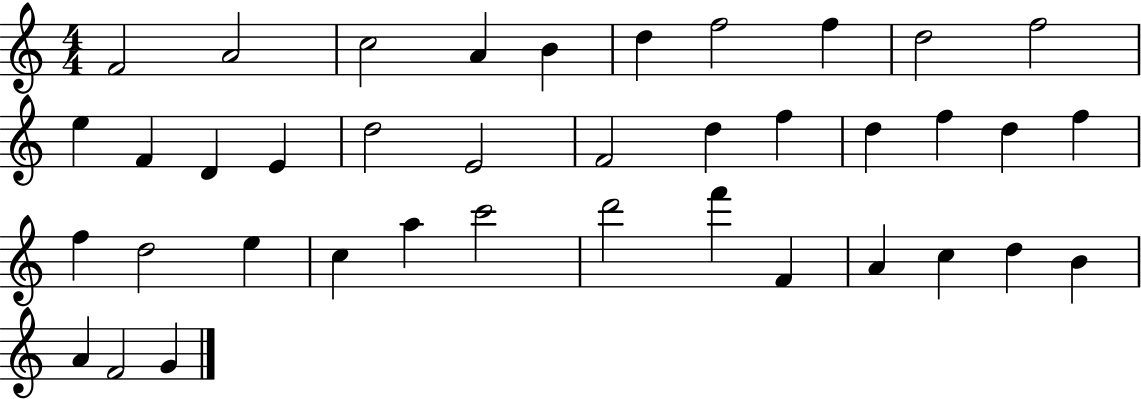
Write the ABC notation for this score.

X:1
T:
M:4/4
L:1/8
K:C
F4 A4 | c4 A2 B2 | d2 f4 f2 | d4 f4 |
e2 F2 D2 E2 | d4 E4 | F4 d2 f2 | d2 f2 d2 f2 |
f2 d4 e2 | c2 a2 c'4 | d'4 f'2 F2 | A2 c2 d2 B2 |
A2 F4 G2 |]